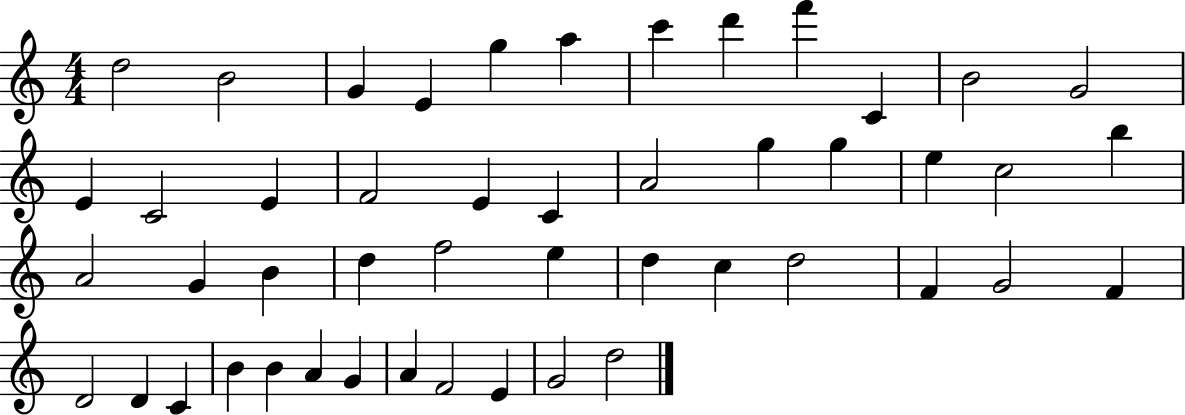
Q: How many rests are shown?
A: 0